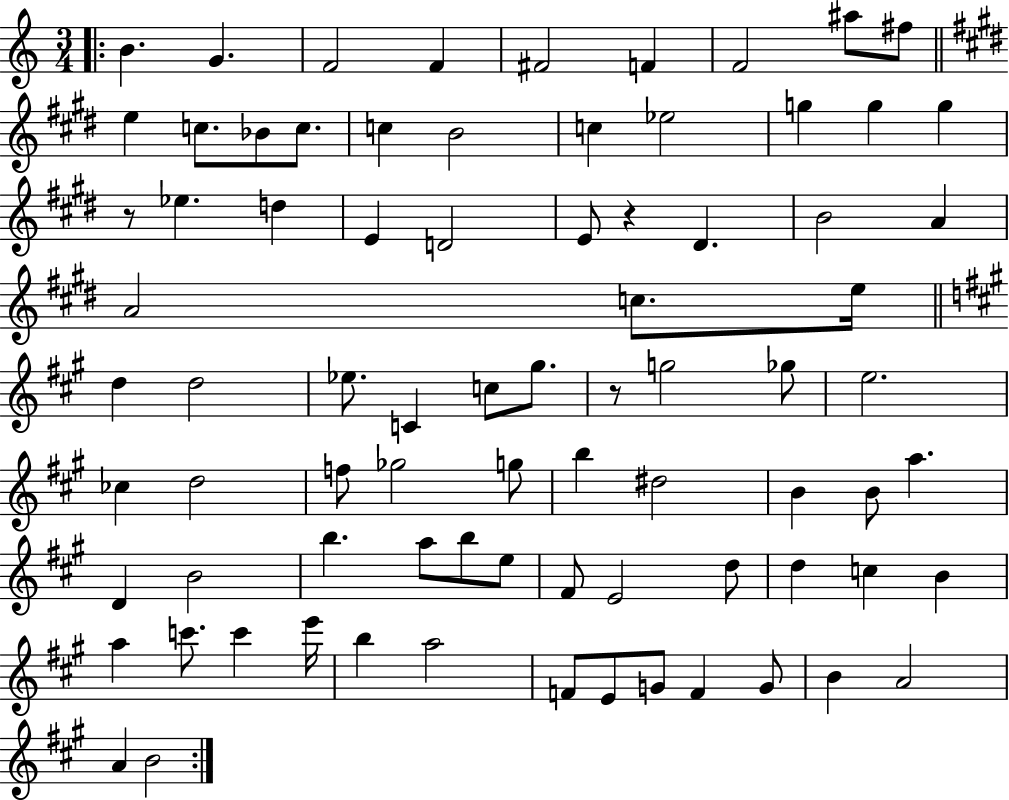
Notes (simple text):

B4/q. G4/q. F4/h F4/q F#4/h F4/q F4/h A#5/e F#5/e E5/q C5/e. Bb4/e C5/e. C5/q B4/h C5/q Eb5/h G5/q G5/q G5/q R/e Eb5/q. D5/q E4/q D4/h E4/e R/q D#4/q. B4/h A4/q A4/h C5/e. E5/s D5/q D5/h Eb5/e. C4/q C5/e G#5/e. R/e G5/h Gb5/e E5/h. Cb5/q D5/h F5/e Gb5/h G5/e B5/q D#5/h B4/q B4/e A5/q. D4/q B4/h B5/q. A5/e B5/e E5/e F#4/e E4/h D5/e D5/q C5/q B4/q A5/q C6/e. C6/q E6/s B5/q A5/h F4/e E4/e G4/e F4/q G4/e B4/q A4/h A4/q B4/h